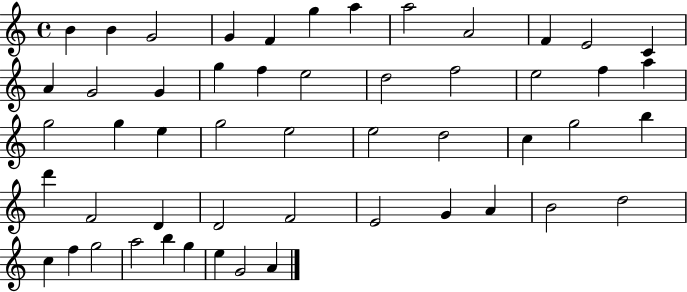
{
  \clef treble
  \time 4/4
  \defaultTimeSignature
  \key c \major
  b'4 b'4 g'2 | g'4 f'4 g''4 a''4 | a''2 a'2 | f'4 e'2 c'4 | \break a'4 g'2 g'4 | g''4 f''4 e''2 | d''2 f''2 | e''2 f''4 a''4 | \break g''2 g''4 e''4 | g''2 e''2 | e''2 d''2 | c''4 g''2 b''4 | \break d'''4 f'2 d'4 | d'2 f'2 | e'2 g'4 a'4 | b'2 d''2 | \break c''4 f''4 g''2 | a''2 b''4 g''4 | e''4 g'2 a'4 | \bar "|."
}